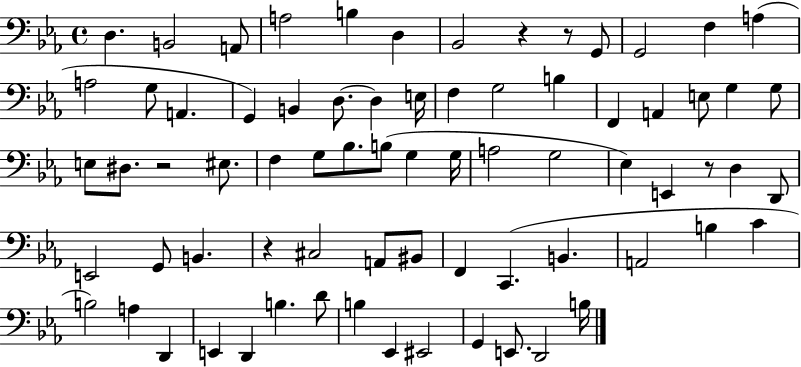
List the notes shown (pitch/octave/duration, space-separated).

D3/q. B2/h A2/e A3/h B3/q D3/q Bb2/h R/q R/e G2/e G2/h F3/q A3/q A3/h G3/e A2/q. G2/q B2/q D3/e. D3/q E3/s F3/q G3/h B3/q F2/q A2/q E3/e G3/q G3/e E3/e D#3/e. R/h E#3/e. F3/q G3/e Bb3/e. B3/e G3/q G3/s A3/h G3/h Eb3/q E2/q R/e D3/q D2/e E2/h G2/e B2/q. R/q C#3/h A2/e B#2/e F2/q C2/q. B2/q. A2/h B3/q C4/q B3/h A3/q D2/q E2/q D2/q B3/q. D4/e B3/q Eb2/q E#2/h G2/q E2/e. D2/h B3/s